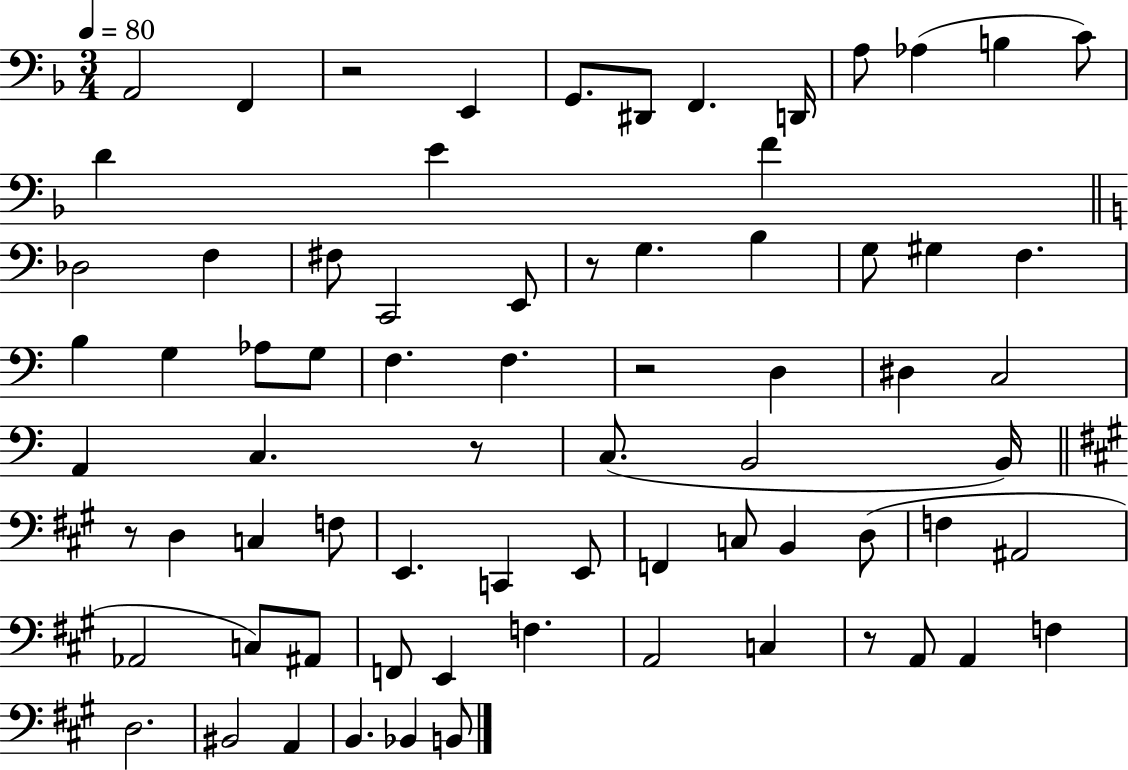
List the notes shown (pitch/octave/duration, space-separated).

A2/h F2/q R/h E2/q G2/e. D#2/e F2/q. D2/s A3/e Ab3/q B3/q C4/e D4/q E4/q F4/q Db3/h F3/q F#3/e C2/h E2/e R/e G3/q. B3/q G3/e G#3/q F3/q. B3/q G3/q Ab3/e G3/e F3/q. F3/q. R/h D3/q D#3/q C3/h A2/q C3/q. R/e C3/e. B2/h B2/s R/e D3/q C3/q F3/e E2/q. C2/q E2/e F2/q C3/e B2/q D3/e F3/q A#2/h Ab2/h C3/e A#2/e F2/e E2/q F3/q. A2/h C3/q R/e A2/e A2/q F3/q D3/h. B#2/h A2/q B2/q. Bb2/q B2/e